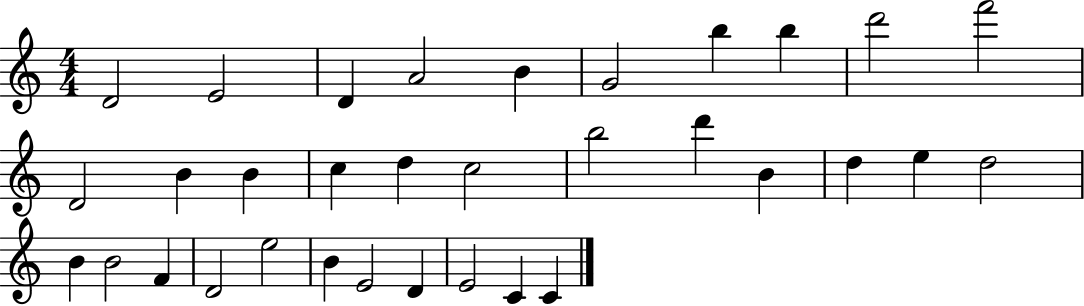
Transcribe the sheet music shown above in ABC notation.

X:1
T:
M:4/4
L:1/8
K:C
D4 E4 | D2 A4 B2 | G4 b2 b2 | d'4 f'4 |
D4 B2 B2 | c2 d2 c4 | b4 d'2 B2 | d2 e2 d4 |
B2 B4 F2 | D4 e4 | B2 E4 D2 | E4 C2 C2 |]